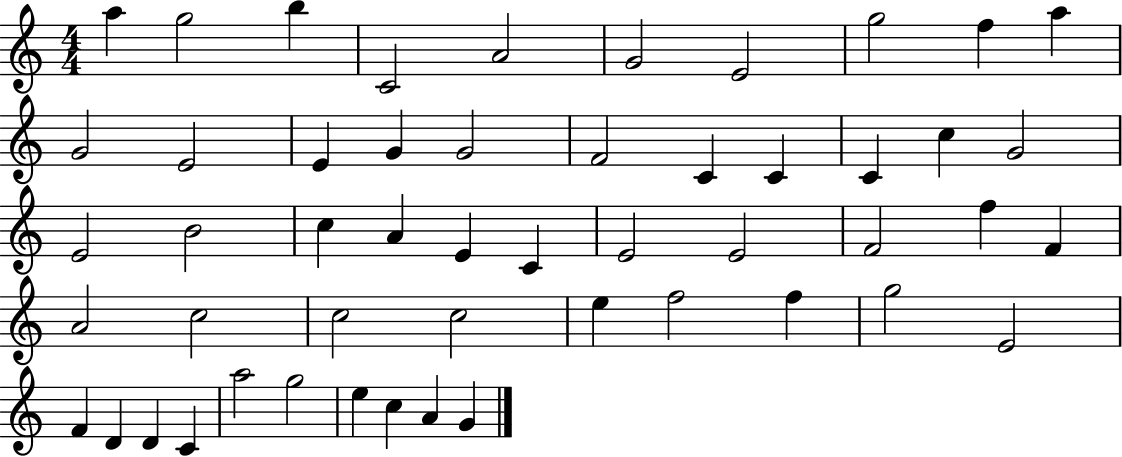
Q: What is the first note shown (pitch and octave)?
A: A5